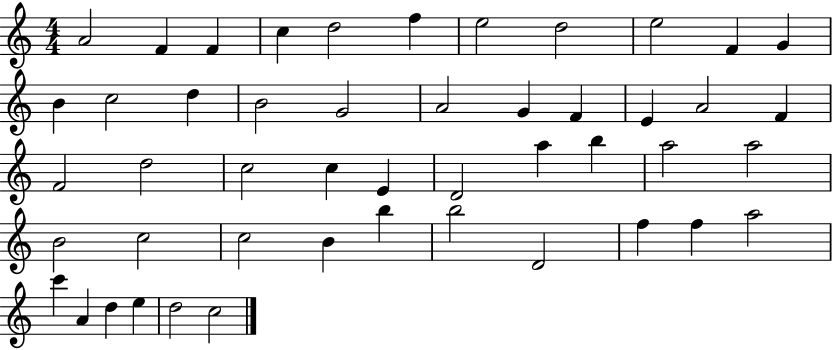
A4/h F4/q F4/q C5/q D5/h F5/q E5/h D5/h E5/h F4/q G4/q B4/q C5/h D5/q B4/h G4/h A4/h G4/q F4/q E4/q A4/h F4/q F4/h D5/h C5/h C5/q E4/q D4/h A5/q B5/q A5/h A5/h B4/h C5/h C5/h B4/q B5/q B5/h D4/h F5/q F5/q A5/h C6/q A4/q D5/q E5/q D5/h C5/h